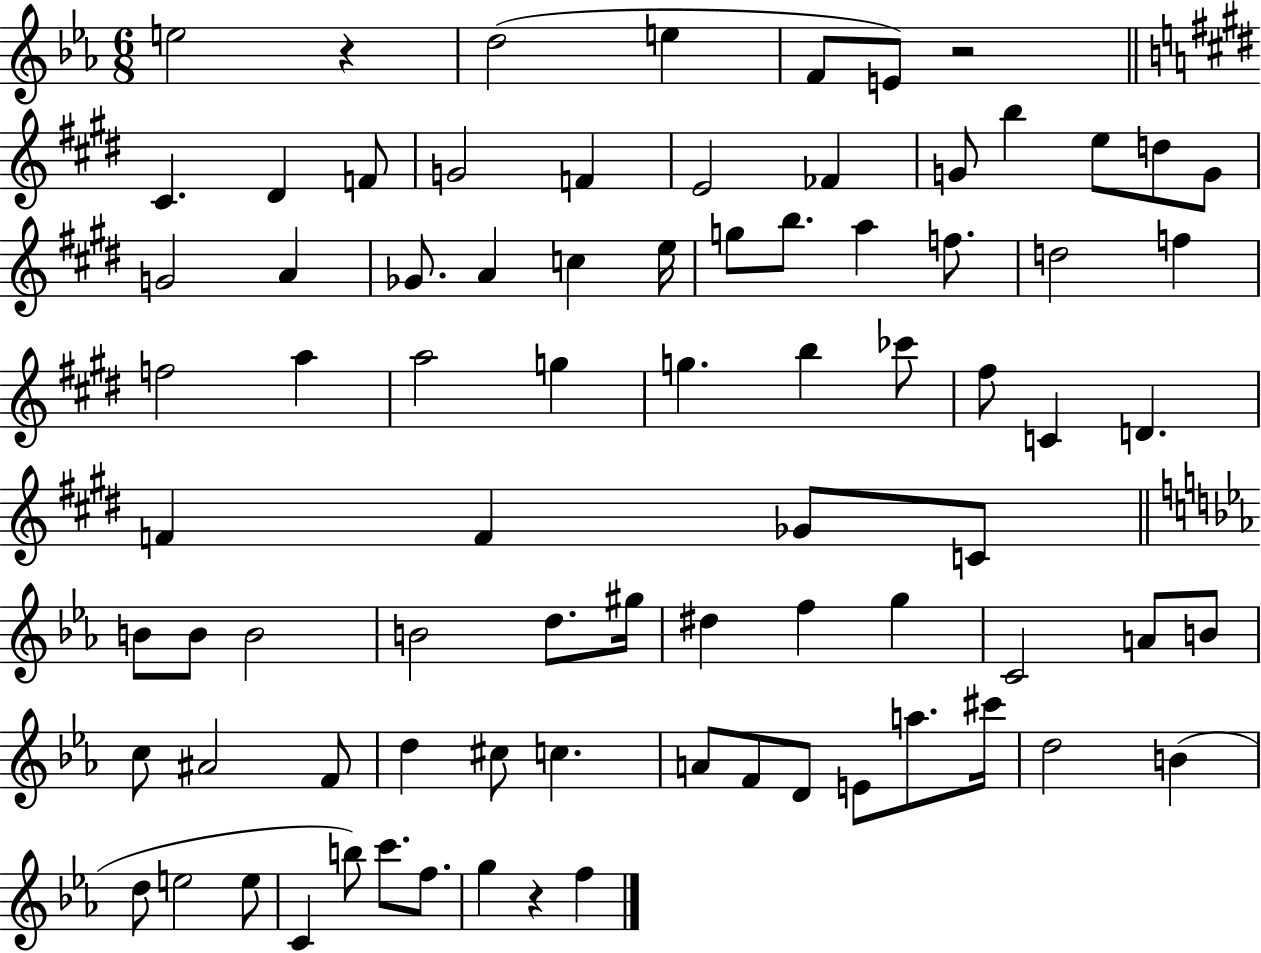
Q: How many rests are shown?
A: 3